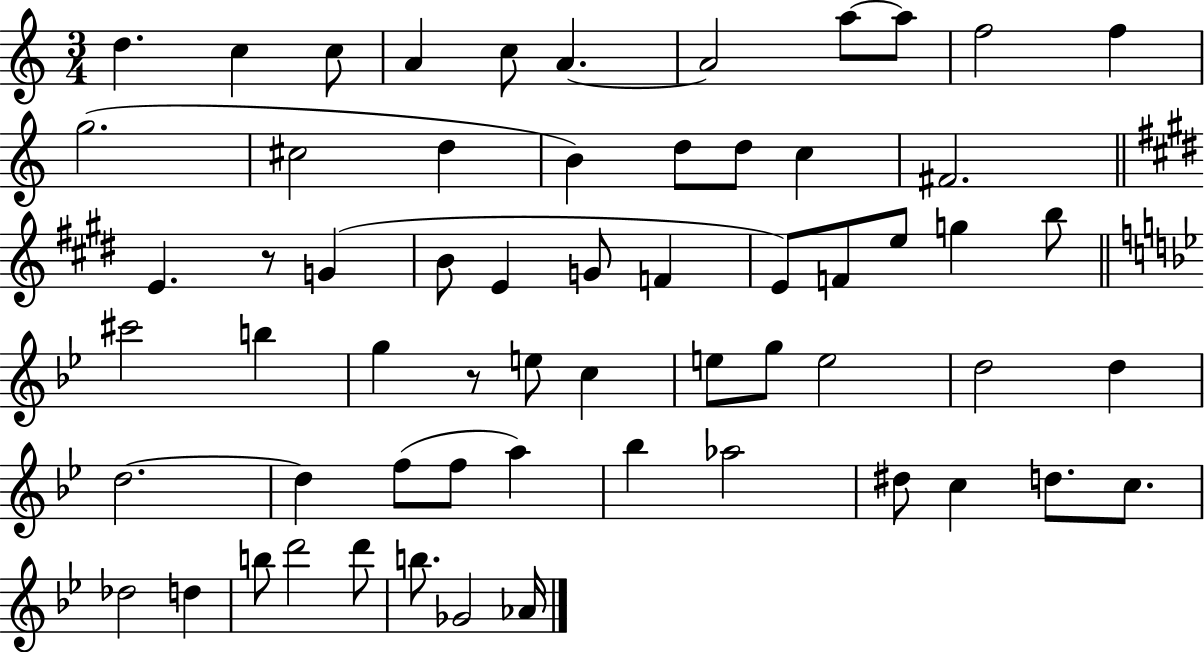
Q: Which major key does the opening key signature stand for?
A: C major